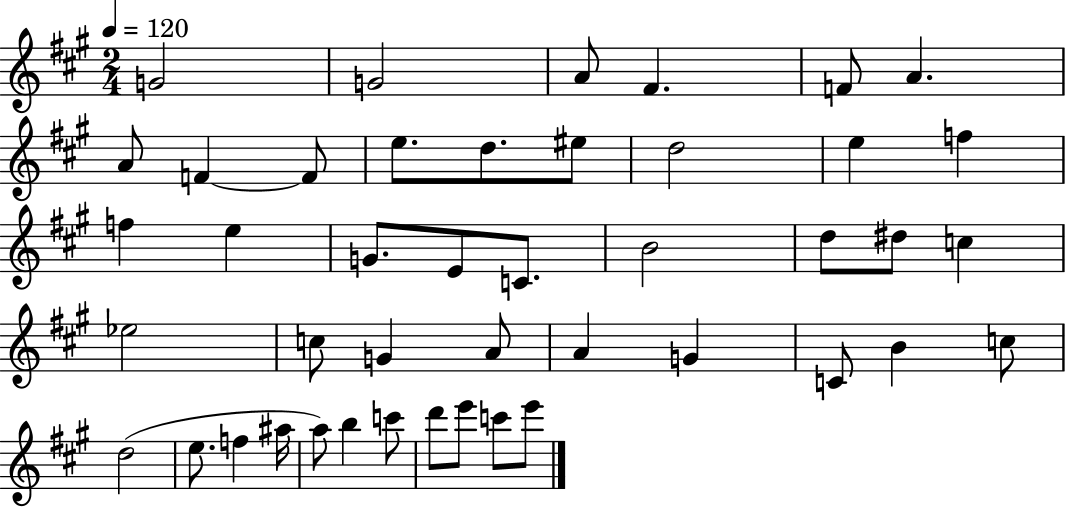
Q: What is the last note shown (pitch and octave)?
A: E6